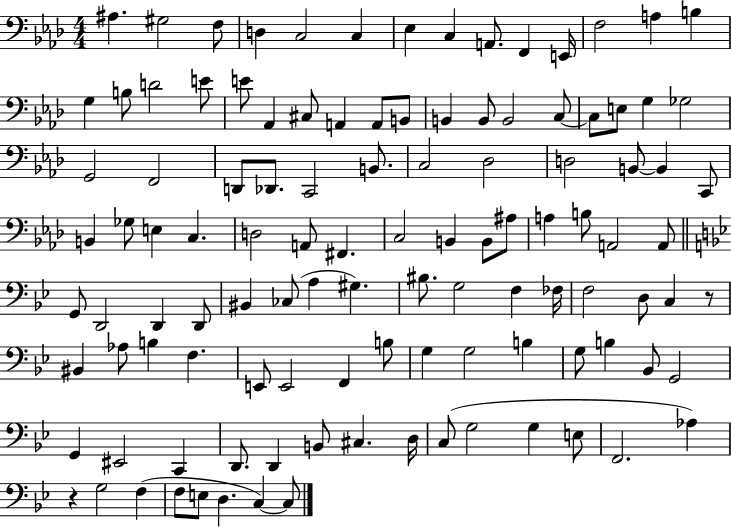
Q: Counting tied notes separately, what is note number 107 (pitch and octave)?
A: E3